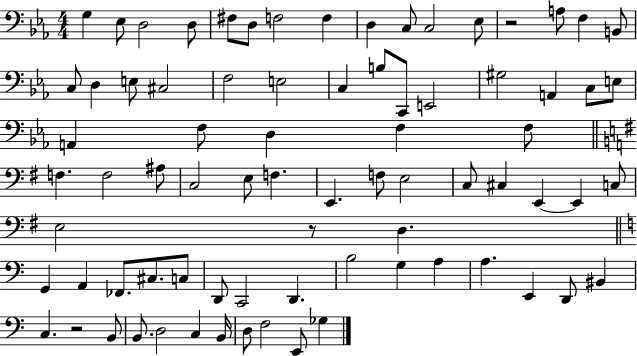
{
  \clef bass
  \numericTimeSignature
  \time 4/4
  \key ees \major
  g4 ees8 d2 d8 | fis8 d8 f2 f4 | d4 c8 c2 ees8 | r2 a8 f4 b,8 | \break c8 d4 e8 cis2 | f2 e2 | c4 b8 c,8 e,2 | gis2 a,4 c8 e8 | \break a,4 f8 d4 f4 f8 | \bar "||" \break \key e \minor f4. f2 ais8 | c2 e8 f4. | e,4. f8 e2 | c8 cis4 e,4~ e,4 c8 | \break e2 r8 d4. | \bar "||" \break \key a \minor g,4 a,4 fes,8. cis8. c8 | d,8 c,2 d,4. | b2 g4 a4 | a4. e,4 d,8 bis,4 | \break c4. r2 b,8 | b,8. d2 c4 b,16 | d8 f2 e,8 ges4 | \bar "|."
}